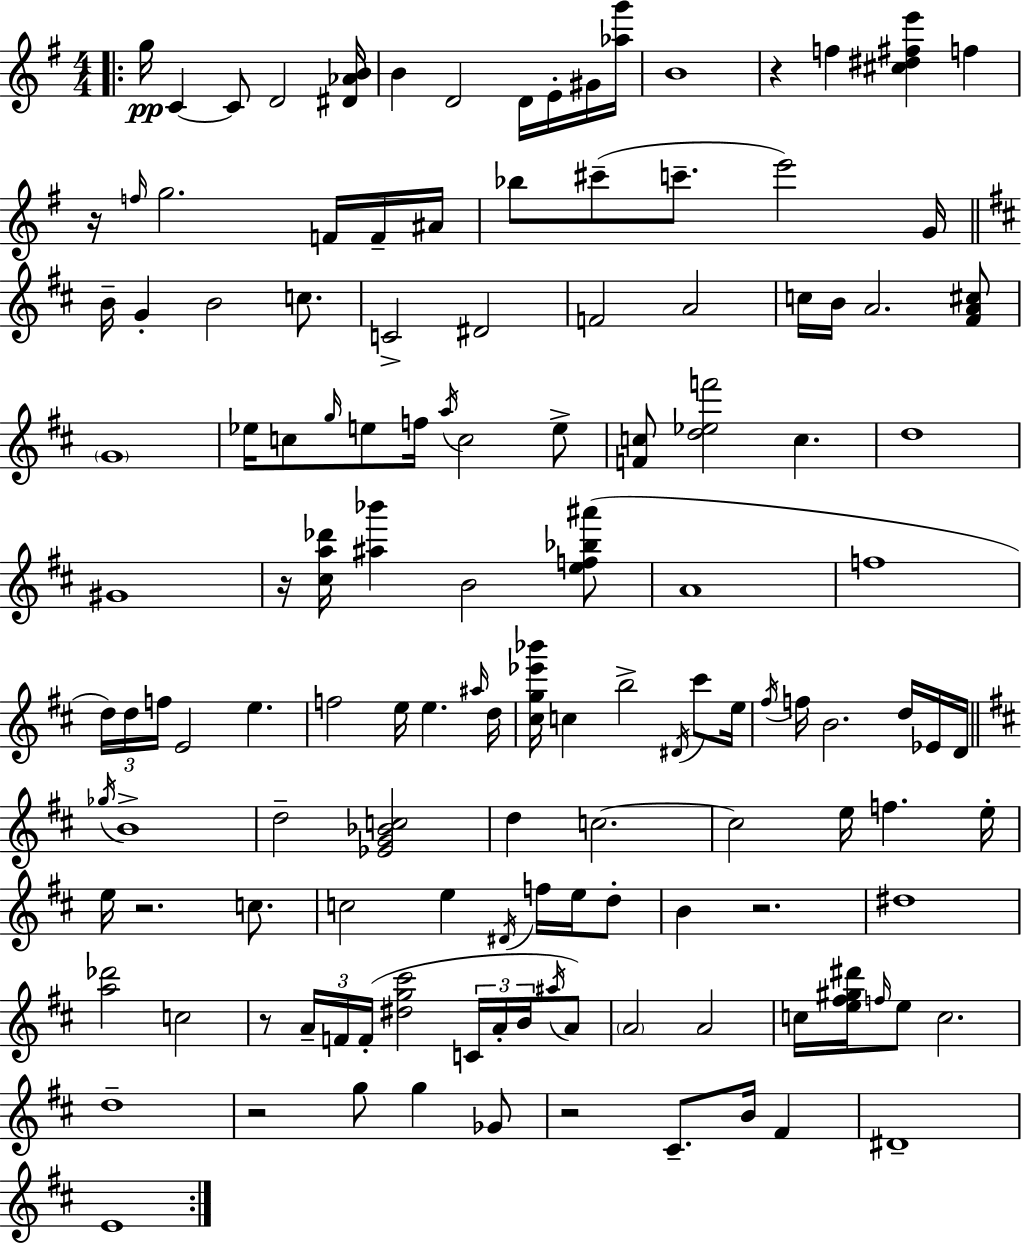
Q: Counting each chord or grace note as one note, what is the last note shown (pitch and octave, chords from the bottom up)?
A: E4